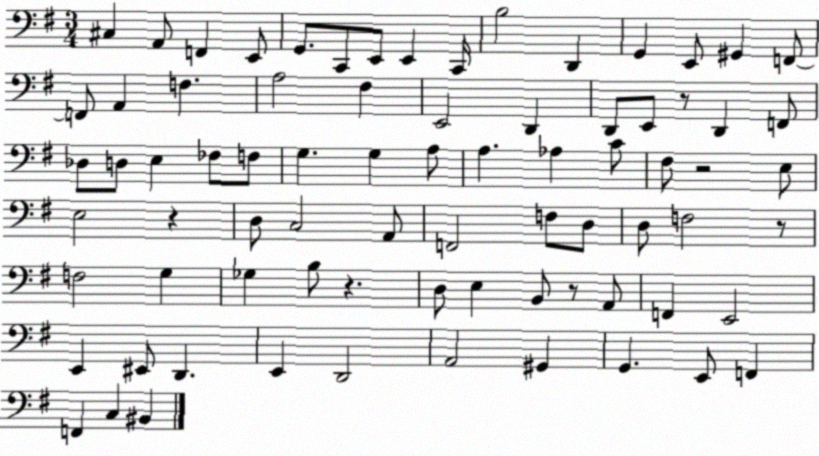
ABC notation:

X:1
T:
M:3/4
L:1/8
K:G clef=bass
^C,2 A,, =F,,2 E,, | G,,3/2 C,, E,, E,,2 C,,/2 | B,4 D,,2 | G,,2 E,, ^G,,2 =F,,- |
=F,, A,,2 =F,3 | A,4 F,2 | E,,4 D,,2 | D,, E,, z D,,2 =F,, |
_D, =D, E,2 _F, =F, | G,3 G,2 A, | A,3 _A,2 C | F, z4 E, |
E,4 z2 | D, C,4 A,, | =F,,4 =F, D, | D, =F,4 z |
=F,4 G,2 | _G,2 B, z3 | D, E,2 B,, z A,, | =F,,2 E,,4 |
E,,2 ^E,, D,,3 | E,,2 D,,4 | A,,4 ^G,,2 | G,,3 E,, =F,,2 |
=F,,2 C,2 ^B,,2 |]